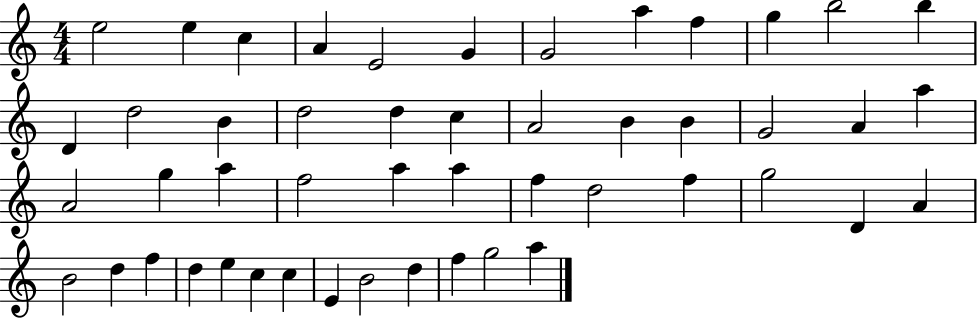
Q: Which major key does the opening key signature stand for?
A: C major